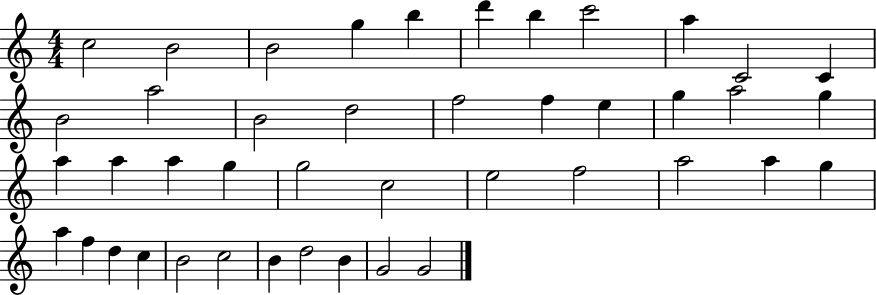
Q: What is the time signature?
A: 4/4